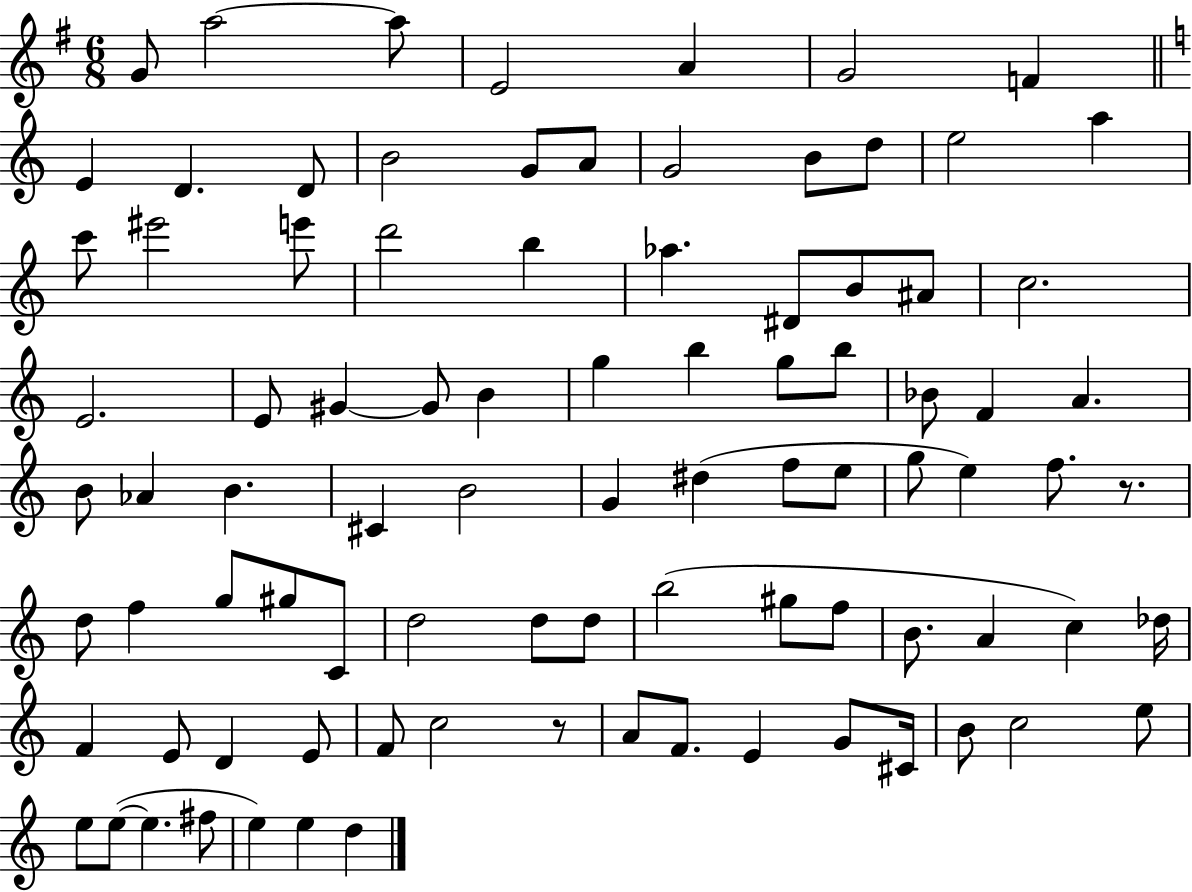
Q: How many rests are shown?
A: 2